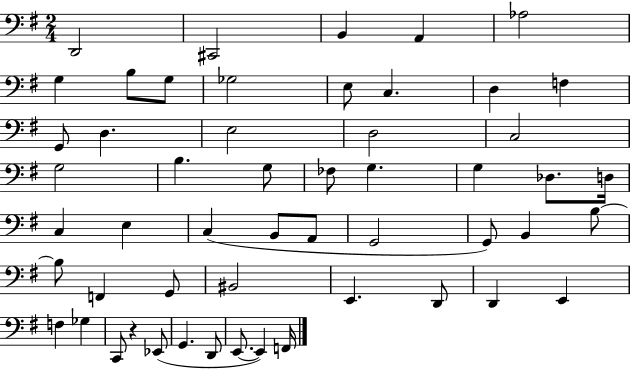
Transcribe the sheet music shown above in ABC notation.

X:1
T:
M:2/4
L:1/8
K:G clef=bass
D,,4 | ^C,,4 | B,,2 A,,2 | _A,4 |
G,2 B, G, | _G,4 | E, C,3 | D,2 =F,2 |
G,, D,3 | E,4 | D,4 | C,4 |
G,4 | B,3 G, | _F, G,3 | G,2 _D,3/2 =D,/2 |
C,2 E,2 | (C,2 B,, A,, | G,,4 | G,,) B,,2 B,- |
B, =F,,2 G,, | ^B,,4 | E,,3 D,, | D,,2 E,,2 |
=F,2 _G,2 | C,, z2 (_E,, | G,,3 D,, | E,,3/2- E,,2) =F,,/2 |]